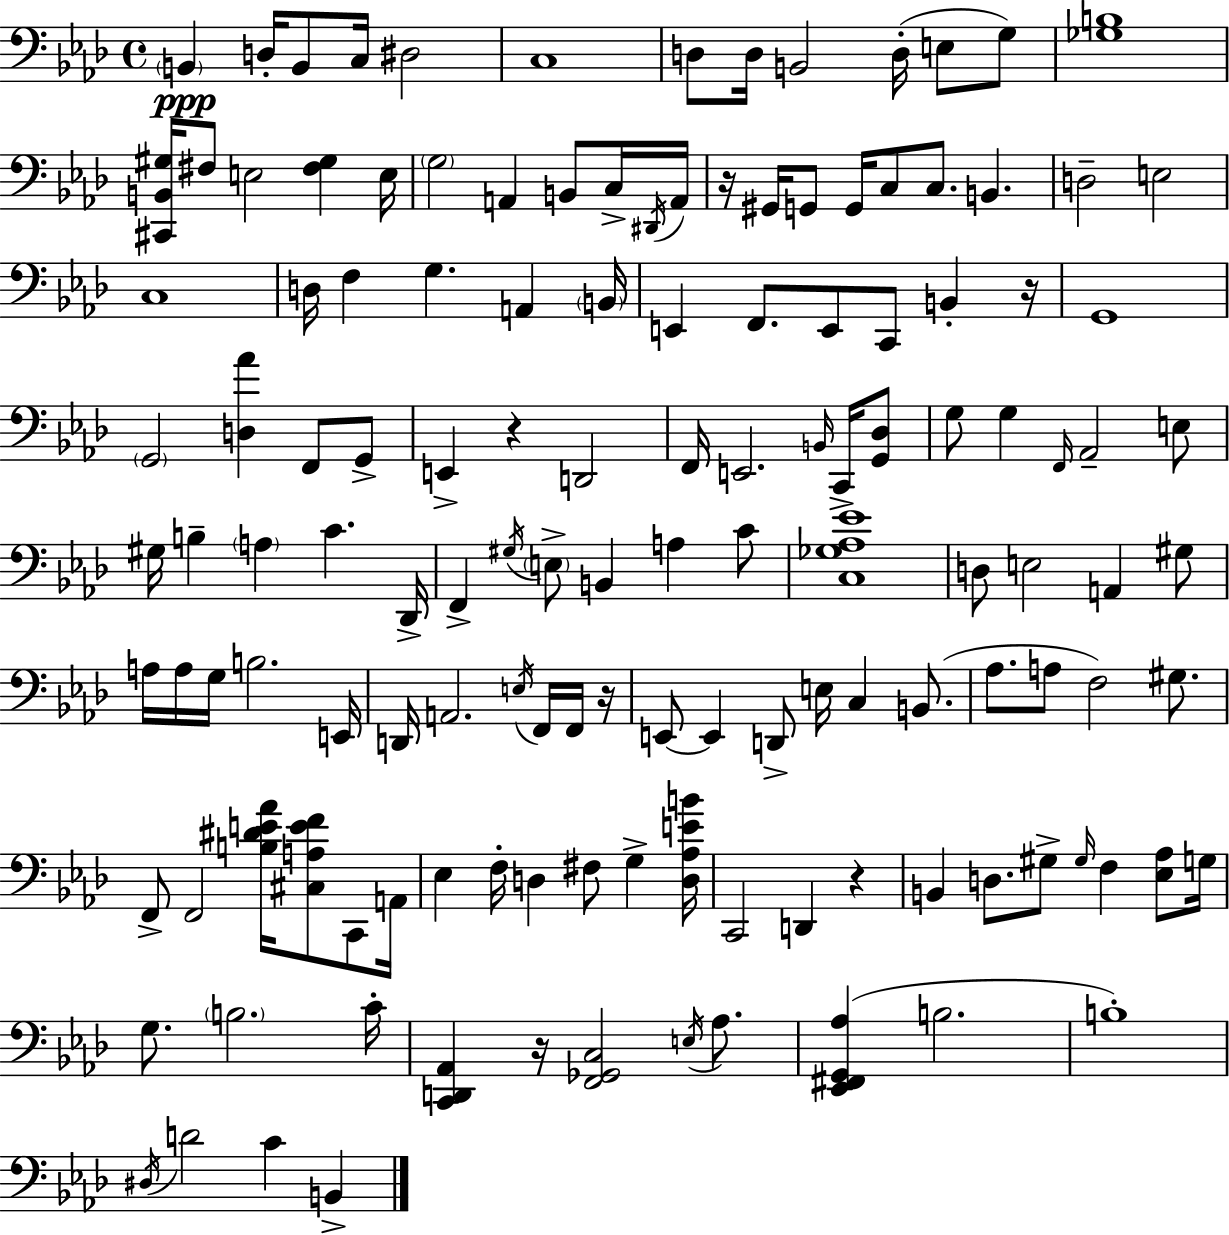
B2/q D3/s B2/e C3/s D#3/h C3/w D3/e D3/s B2/h D3/s E3/e G3/e [Gb3,B3]/w [C#2,B2,G#3]/s F#3/e E3/h [F#3,G#3]/q E3/s G3/h A2/q B2/e C3/s {D#2/s} A2/s R/s G#2/s G2/e G2/s C3/e C3/e. B2/q. D3/h E3/h C3/w D3/s F3/q G3/q. A2/q B2/s E2/q F2/e. E2/e C2/e B2/q R/s G2/w G2/h [D3,Ab4]/q F2/e G2/e E2/q R/q D2/h F2/s E2/h. {B2/s} C2/s [G2,Db3]/e G3/e G3/q {F2/s} Ab2/h E3/e G#3/s B3/q A3/q C4/q. Db2/s F2/q {G#3/s} E3/e B2/q A3/q C4/e [C3,Gb3,Ab3,Eb4]/w D3/e E3/h A2/q G#3/e A3/s A3/s G3/s B3/h. E2/s D2/s A2/h. {E3/s} F2/s F2/s R/s E2/e E2/q D2/e E3/s C3/q B2/e. Ab3/e. A3/e F3/h G#3/e. F2/e F2/h [B3,D#4,E4,Ab4]/s [C#3,A3,E4,F4]/e C2/e A2/s Eb3/q F3/s D3/q F#3/e G3/q [D3,Ab3,E4,B4]/s C2/h D2/q R/q B2/q D3/e. G#3/e {G#3/s} F3/q [Eb3,Ab3]/e G3/s G3/e. B3/h. C4/s [C2,D2,Ab2]/q R/s [F2,Gb2,C3]/h {E3/s} Ab3/e. [Eb2,F#2,G2,Ab3]/q B3/h. B3/w {D#3/s} D4/h C4/q B2/q